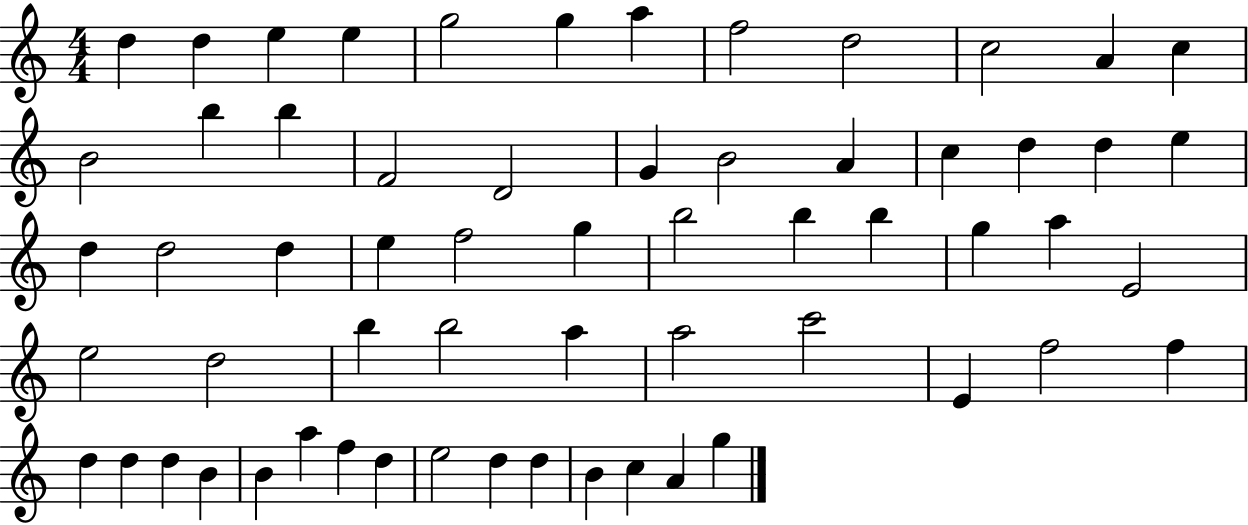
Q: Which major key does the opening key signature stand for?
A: C major